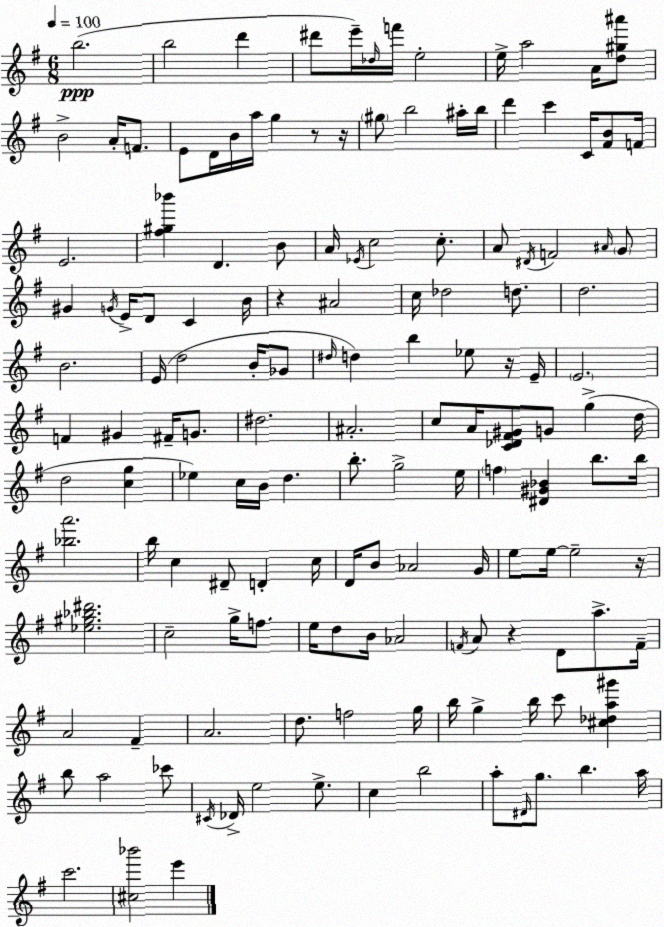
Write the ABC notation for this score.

X:1
T:
M:6/8
L:1/8
Q:1/4=100
K:G
(!ppp!b6 | b4 d'2 | ^d' !tenuto!e'/2) {_d/2} =f'/2 .e4 | !accent!e/2 a4 A/2 [d^g^a'] |
!accent!B4 .A/2 =F3/2 | E D/2 B/2 a/2 g2 z z/2 | ^g b4 .^a/2 b/2 | d'2 c'2 C/2 [FB] =F/2 |
E6 | [f^g_b']2 D3 =B | A/2 {/_E/2} c4 .c3/2 | A {/^D/2} =F4 {^A/2} G |
^G2 {/=G/2} !accent!E/2 D C2 B/2 | z2 ^A4 | c/2 _d4 =d3/2 | d6 |
B6 | (E/2 d4 .B/2 _G | {^d/2} =d2) b2 _e z/2 !tenuto!=E/2 | E6 |
=F2 ^G2 !tenuto!^F/2 =G3/2 | ^d6 | .^A6 | c A/2 [C_DF^G] =G (!accent!=g2 =d/2 |
d4 [cg]2 | _e2) c/2 B/2 d3 | .b3/2 !accent!g4 e/2 | =f2 [^D^G_B]2 =b3/2 =b/2 |
[_ba']6 | b/2 c2 !tenuto!^D .=D2 c/2 | D/2 B _A4 G/2 | e e/2- !tenuto!e4 z/2 |
[_e^g_b^d']6 | !tenuto!c4 !accent!g/2 =f3/2 | e/2 d B/2 _A4 | {/=F/2} A z2 D !accent!a3/2 !tenuto!=F/2 |
A4 !tenuto!F2 | A6 | d3/2 =f4 g/2 | b/2 !accent!g2 b/2 c' [^c_da^g']2 |
b a4 _c' | {/^C/2} !accent!_D/2 e4 !accent!e3/2 | c2 b4 | .a {^D/2} g3/2 b3 a/2 |
c'6 | [^c_b']4 e'2 |]